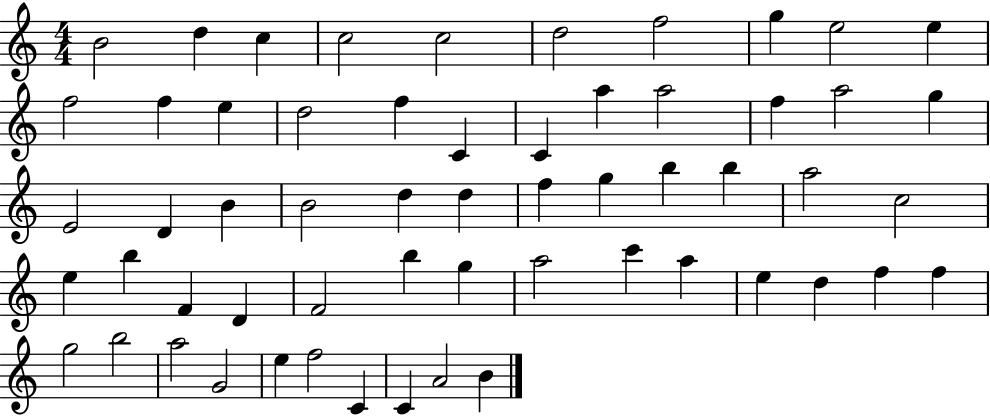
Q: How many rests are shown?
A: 0